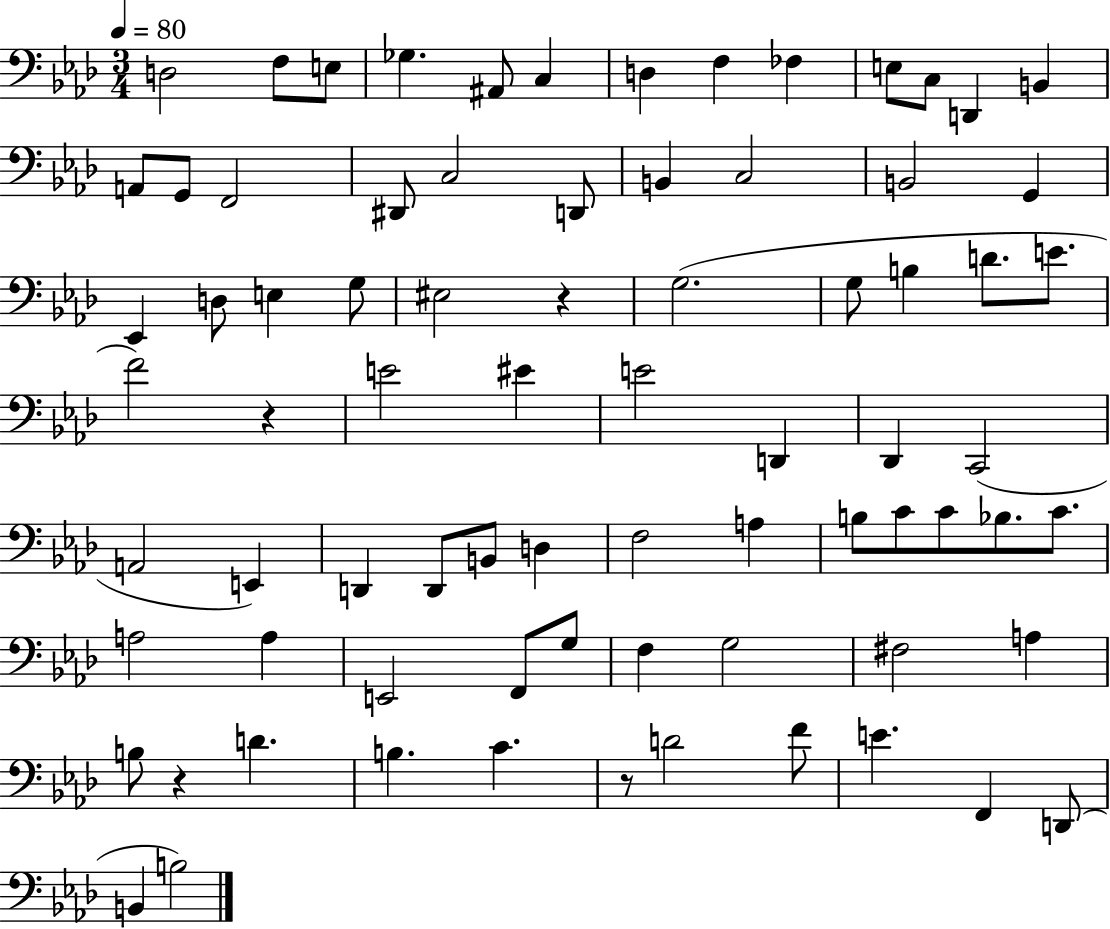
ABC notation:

X:1
T:
M:3/4
L:1/8
Q:1/4=80
K:Ab clef=bass
=D,4 F, =E, | _G,3 ^A,, C,2 | =D,2 F,2 _F,2 | =E, C, =D,,2 =B,,2 |
=A,, G,, F,,4 | ^D,, C,4 =D,, | =B,,2 C,4 | =B,,4 G,,2 |
E,,2 =D, =E,2 G, | ^E,4 z2 | (G,6 | G, =B,2 =D3/2 =E3/2 |
F4) z2 | =E4 ^E2 | =E4 =D,,2 | D,,2 (C,,4 |
=A,,4 =E,,2) | =D,,2 =D,, =B,, =D,2 | F,4 =A,2 | =B, C C _B,3/2 C3/2 |
=A,4 =A,2 | =E,,4 F,, G, | F,2 G,4 | ^F,4 =A,2 |
=B, z2 =D3 | =B,3 C3 | z =D4 F | =E3 F,,2 (=D,, |
=B,,2 =B,4) |]